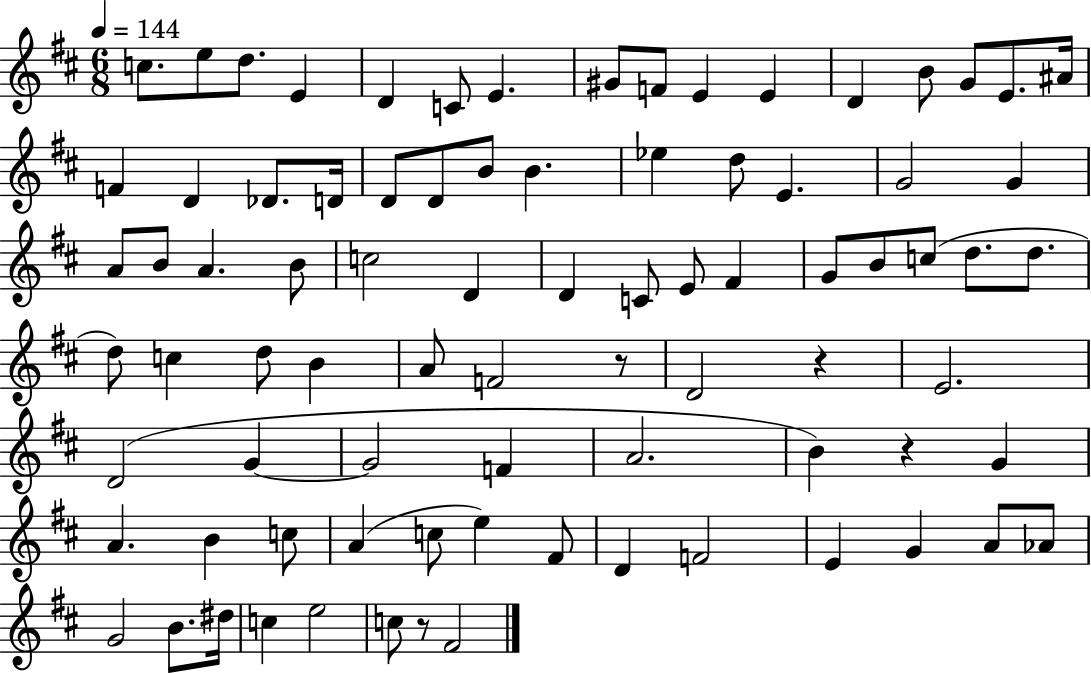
X:1
T:
M:6/8
L:1/8
Q:1/4=144
K:D
=c3/2 e d3/2 E2 | D2 =C E3 | ^G =F E2 E2 | D2 B G E3/2 ^A/2 |
=F2 D2 _D3/2 =D/2 | D D B B3 | _e2 d =E3 | G4 G2 |
A B A3 B | =c4 D2 | D2 =C E F2 | G B (=c d3/2 d3/2 |
d) =c2 d B2 | A =F4 z | D4 z2 | E6 |
(D4 G2- | G4 =F2 | A6 | B2) z2 G2 |
A3 B2 =c | (A2 =c e2) F | D2 =F4 | E2 G2 A _A |
G4 B3/2 ^d/2 | =c2 e4 | =c z F4 |]